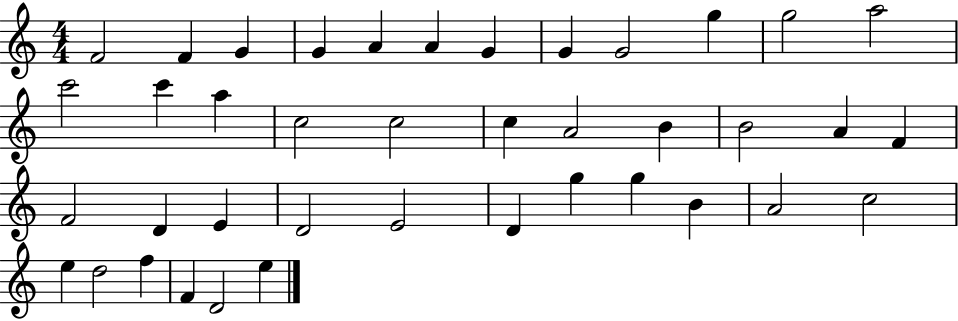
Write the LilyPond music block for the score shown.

{
  \clef treble
  \numericTimeSignature
  \time 4/4
  \key c \major
  f'2 f'4 g'4 | g'4 a'4 a'4 g'4 | g'4 g'2 g''4 | g''2 a''2 | \break c'''2 c'''4 a''4 | c''2 c''2 | c''4 a'2 b'4 | b'2 a'4 f'4 | \break f'2 d'4 e'4 | d'2 e'2 | d'4 g''4 g''4 b'4 | a'2 c''2 | \break e''4 d''2 f''4 | f'4 d'2 e''4 | \bar "|."
}